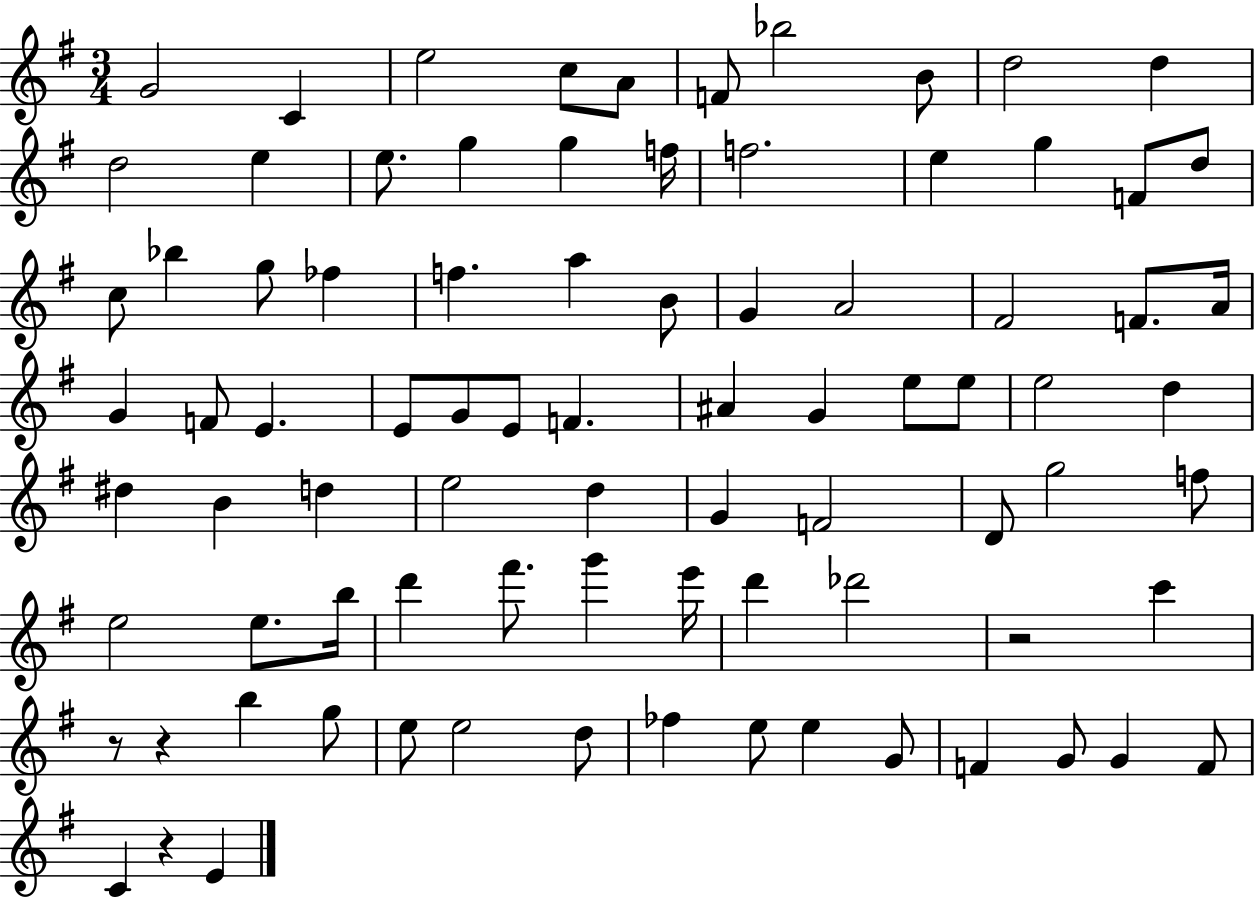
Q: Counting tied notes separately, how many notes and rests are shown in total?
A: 85